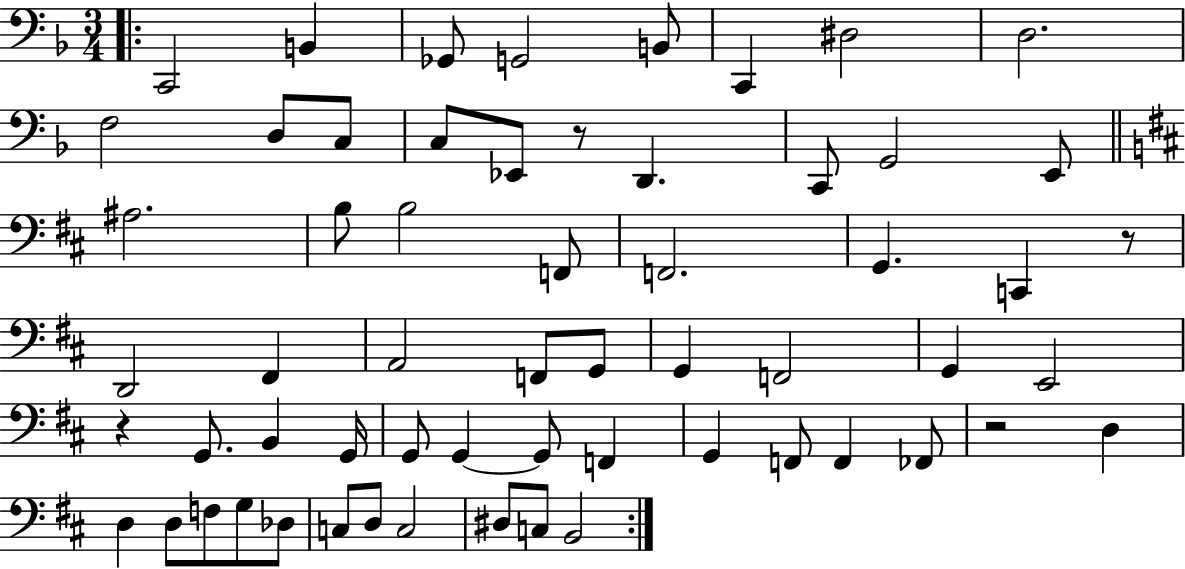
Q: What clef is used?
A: bass